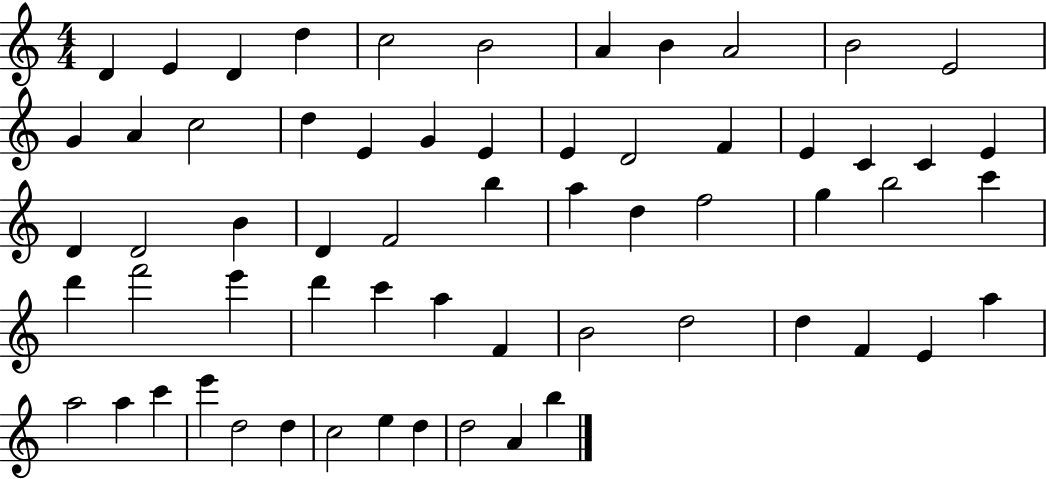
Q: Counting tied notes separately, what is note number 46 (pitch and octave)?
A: D5